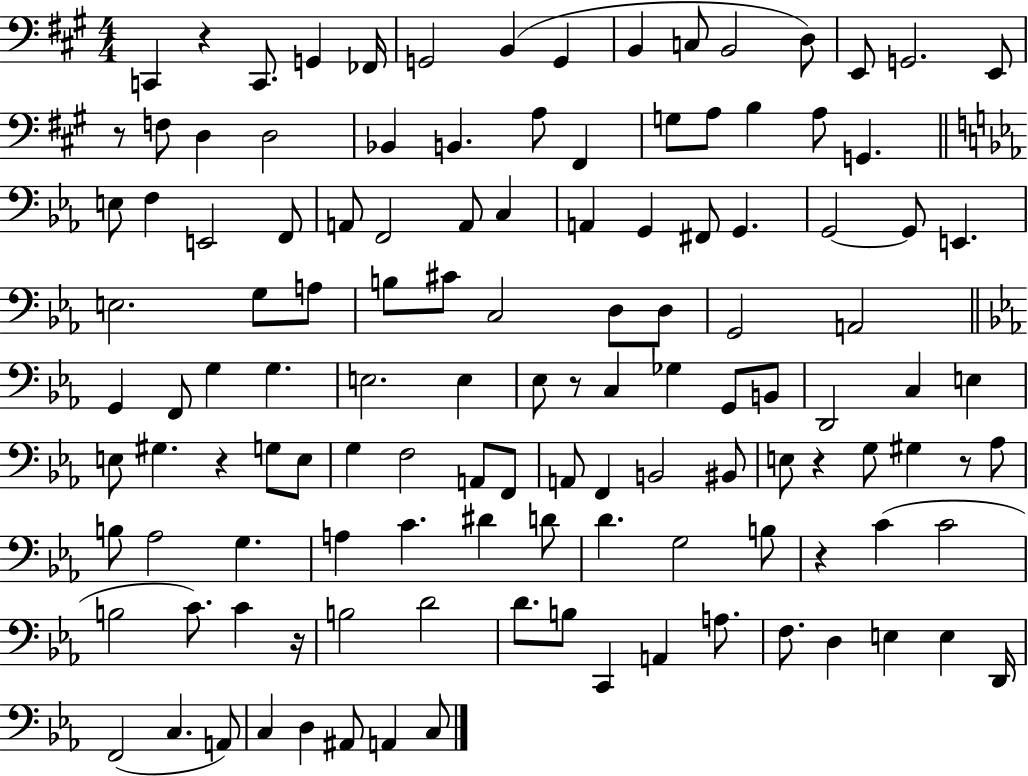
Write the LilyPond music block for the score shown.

{
  \clef bass
  \numericTimeSignature
  \time 4/4
  \key a \major
  c,4 r4 c,8. g,4 fes,16 | g,2 b,4( g,4 | b,4 c8 b,2 d8) | e,8 g,2. e,8 | \break r8 f8 d4 d2 | bes,4 b,4. a8 fis,4 | g8 a8 b4 a8 g,4. | \bar "||" \break \key c \minor e8 f4 e,2 f,8 | a,8 f,2 a,8 c4 | a,4 g,4 fis,8 g,4. | g,2~ g,8 e,4. | \break e2. g8 a8 | b8 cis'8 c2 d8 d8 | g,2 a,2 | \bar "||" \break \key ees \major g,4 f,8 g4 g4. | e2. e4 | ees8 r8 c4 ges4 g,8 b,8 | d,2 c4 e4 | \break e8 gis4. r4 g8 e8 | g4 f2 a,8 f,8 | a,8 f,4 b,2 bis,8 | e8 r4 g8 gis4 r8 aes8 | \break b8 aes2 g4. | a4 c'4. dis'4 d'8 | d'4. g2 b8 | r4 c'4( c'2 | \break b2 c'8.) c'4 r16 | b2 d'2 | d'8. b8 c,4 a,4 a8. | f8. d4 e4 e4 d,16 | \break f,2( c4. a,8) | c4 d4 ais,8 a,4 c8 | \bar "|."
}